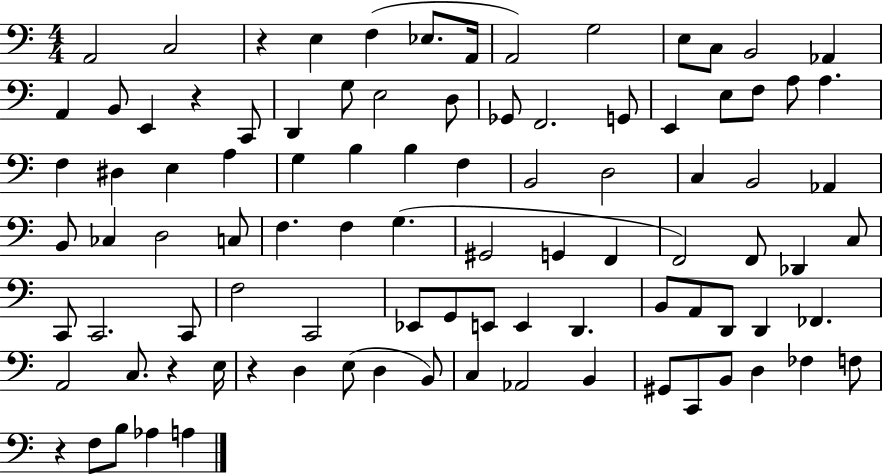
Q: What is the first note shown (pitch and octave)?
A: A2